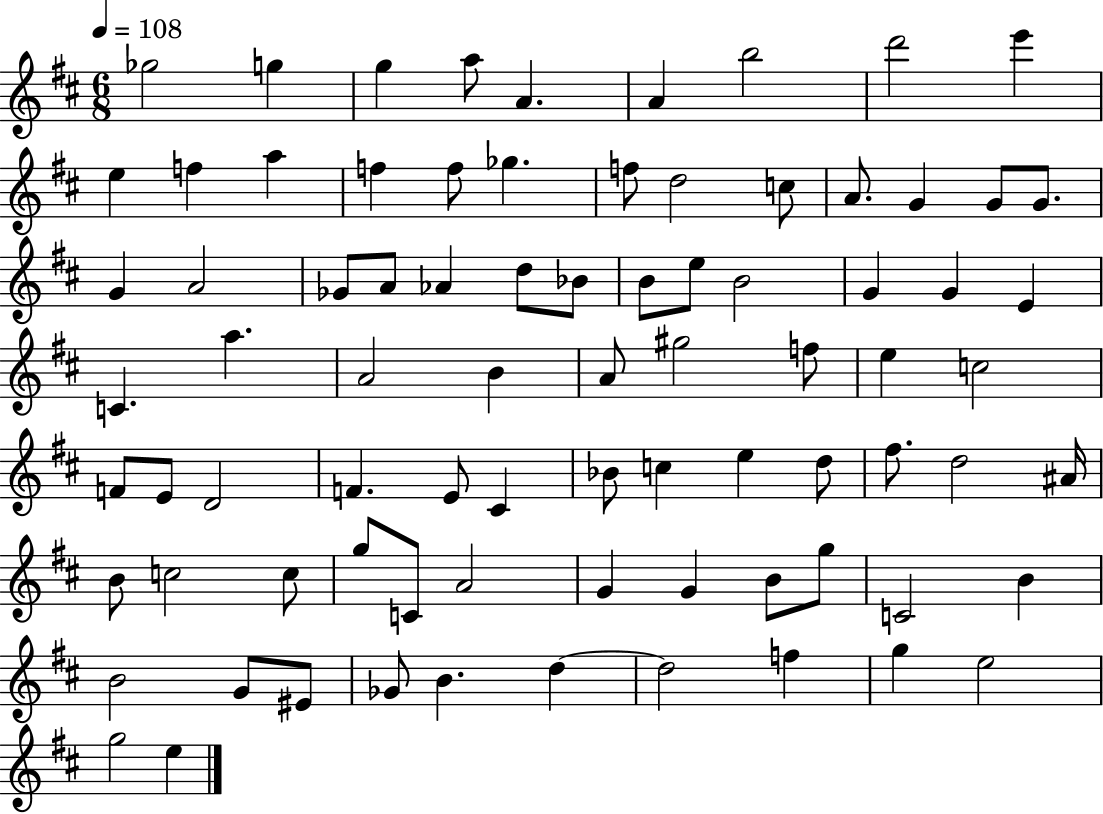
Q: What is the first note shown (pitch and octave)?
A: Gb5